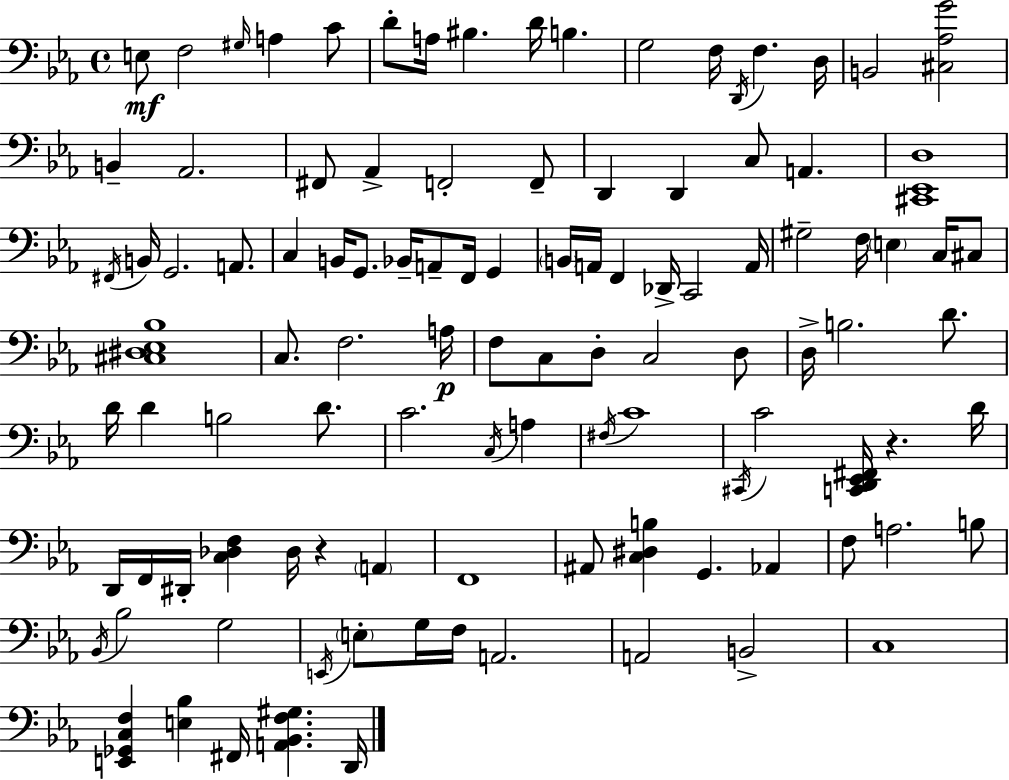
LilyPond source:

{
  \clef bass
  \time 4/4
  \defaultTimeSignature
  \key c \minor
  e8\mf f2 \grace { gis16 } a4 c'8 | d'8-. a16 bis4. d'16 b4. | g2 f16 \acciaccatura { d,16 } f4. d16 | b,2 <cis aes g'>2 | \break b,4-- aes,2. | fis,8 aes,4-> f,2-. f,8-- | d,4 d,4 c8 a,4. | <cis, ees, d>1 | \break \acciaccatura { fis,16 } b,16 g,2. a,8. | c4 b,16 g,8. bes,16-- a,8-- f,16 g,4 | \parenthesize b,16 a,16 f,4 des,16-> c,2 a,16 | gis2-- f16 \parenthesize e4 c16 cis8 | \break <cis dis ees bes>1 | c8. f2. a16\p | f8 c8 d8-. c2 d8 | d16-> b2. d'8. | \break d'16 d'4 b2 d'8. | c'2. \acciaccatura { c16 } a4 | \acciaccatura { fis16 } c'1 | \acciaccatura { cis,16 } c'2 <c, d, ees, fis,>16 r4. d'16 | \break d,16 f,16 dis,16-. <c des f>4 des16 r4 \parenthesize a,4 | f,1 | ais,8 <c dis b>4 g,4. aes,4 | f8 a2. b8 | \break \acciaccatura { bes,16 } bes2 g2 | \acciaccatura { e,16 } \parenthesize e8-. g16 f16 a,2. | a,2 b,2-> | c1 | \break <e, ges, c f>4 <e bes>4 fis,16 <a, bes, f gis>4. d,16 | \bar "|."
}